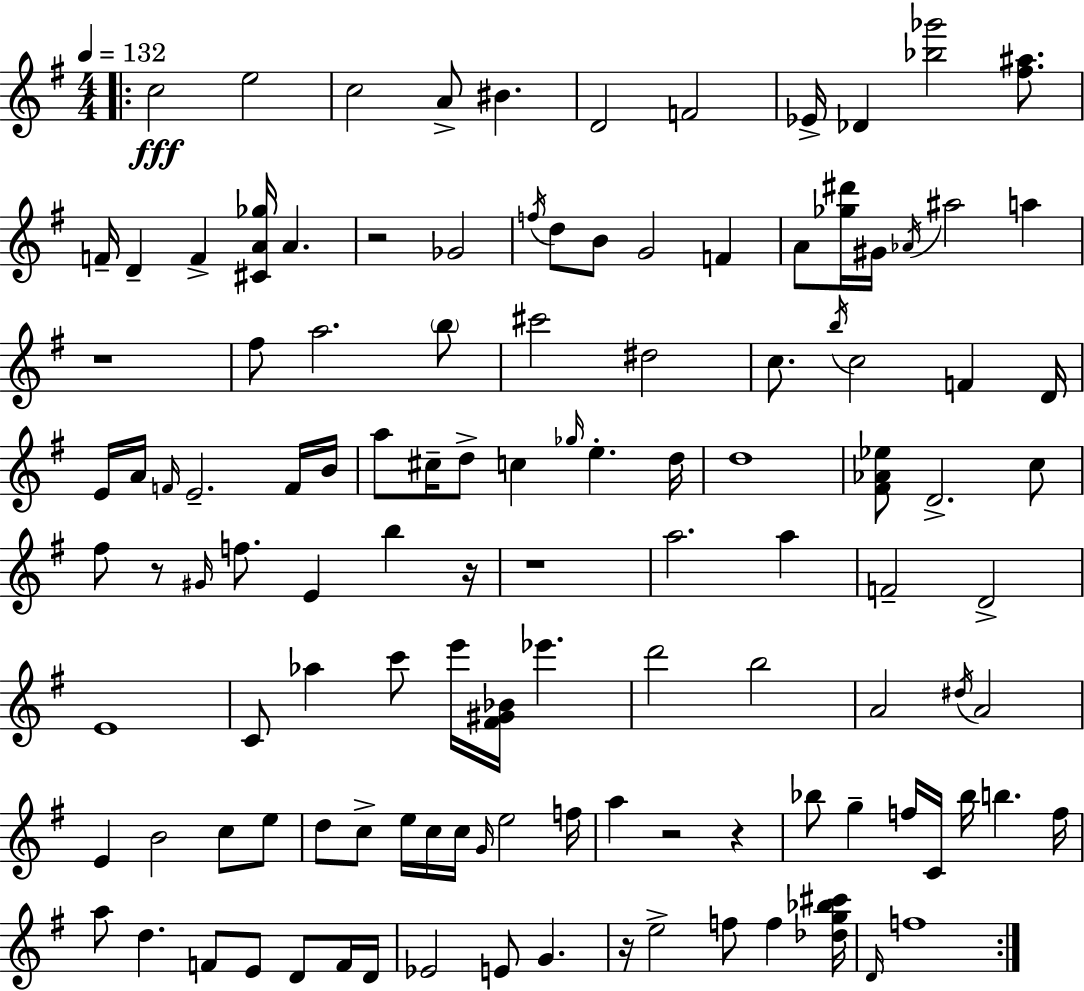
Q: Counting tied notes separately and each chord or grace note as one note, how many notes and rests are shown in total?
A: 120